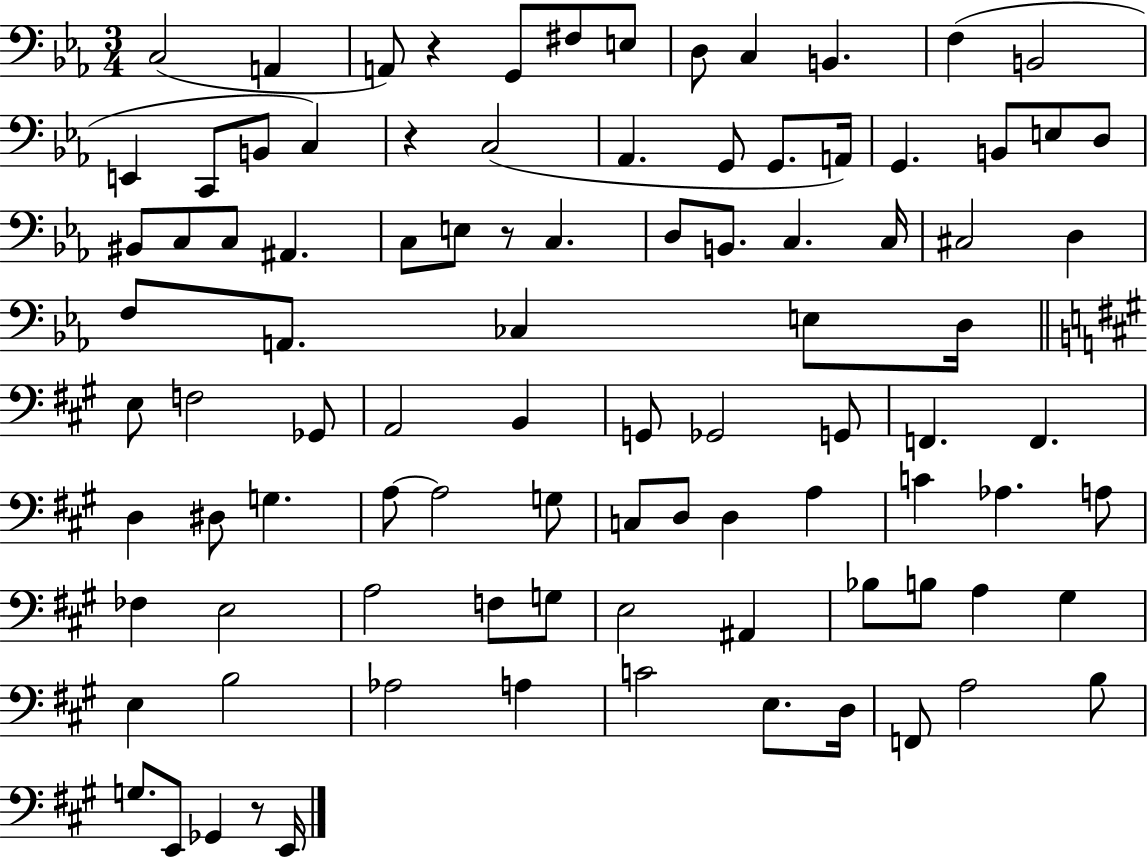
{
  \clef bass
  \numericTimeSignature
  \time 3/4
  \key ees \major
  c2( a,4 | a,8) r4 g,8 fis8 e8 | d8 c4 b,4. | f4( b,2 | \break e,4 c,8 b,8 c4) | r4 c2( | aes,4. g,8 g,8. a,16) | g,4. b,8 e8 d8 | \break bis,8 c8 c8 ais,4. | c8 e8 r8 c4. | d8 b,8. c4. c16 | cis2 d4 | \break f8 a,8. ces4 e8 d16 | \bar "||" \break \key a \major e8 f2 ges,8 | a,2 b,4 | g,8 ges,2 g,8 | f,4. f,4. | \break d4 dis8 g4. | a8~ a2 g8 | c8 d8 d4 a4 | c'4 aes4. a8 | \break fes4 e2 | a2 f8 g8 | e2 ais,4 | bes8 b8 a4 gis4 | \break e4 b2 | aes2 a4 | c'2 e8. d16 | f,8 a2 b8 | \break g8. e,8 ges,4 r8 e,16 | \bar "|."
}